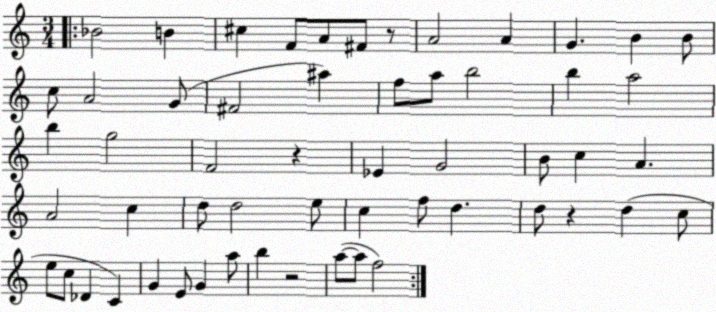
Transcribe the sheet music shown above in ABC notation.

X:1
T:
M:3/4
L:1/8
K:C
|: _B4 =B2 | ^c2 F A ^F z | A4 A2 | G3 B2 B |
c A4 (G | ^F4 ^a2) | f a b4 | b2 a4 |
b2 g4 | F4 z2 | _E2 G4 | B c2 A3 |
A4 c2 | d d4 e | c2 f d3 | d z2 (d2 c |
e c _D2 C2) | G2 E G2 a | b2 z4 | (a- a f4) :|